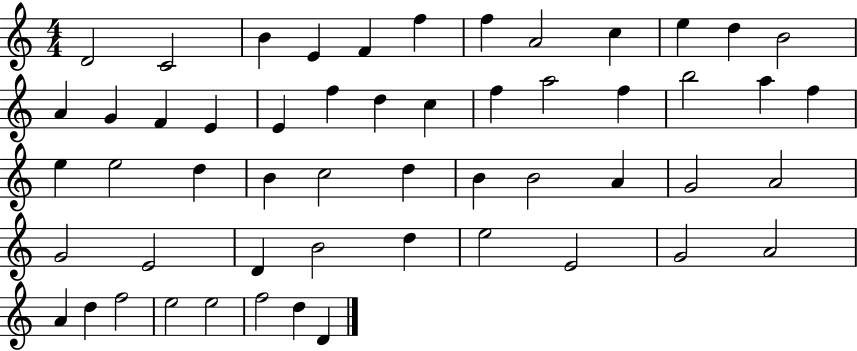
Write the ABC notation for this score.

X:1
T:
M:4/4
L:1/8
K:C
D4 C4 | B2 E2 F2 f2 | f2 A4 c2 | e2 d2 B4 |
A2 G2 F2 E2 | E2 f2 d2 c2 | f2 a4 f2 | b4 a2 f2 |
e2 e4 d2 | B2 c4 d2 | B2 B4 A2 | G4 A4 |
G4 E4 | D2 B4 d2 | e4 E4 | G4 A4 |
A2 d2 f4 | e4 e4 | f4 d2 D2 |]